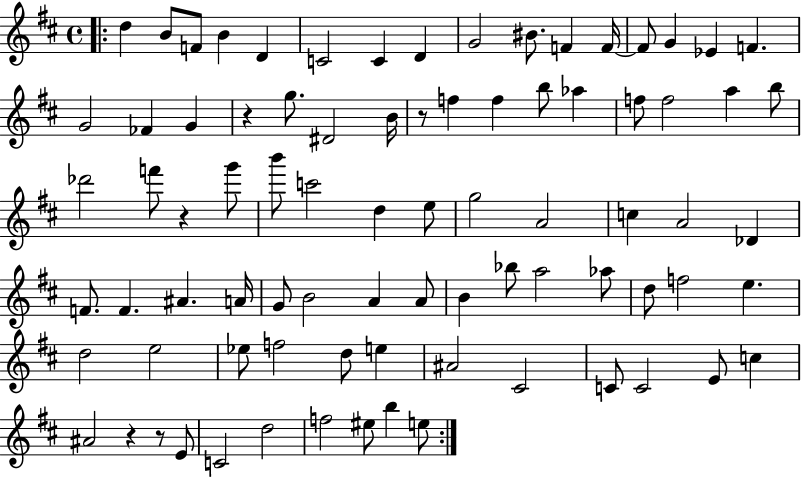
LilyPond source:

{
  \clef treble
  \time 4/4
  \defaultTimeSignature
  \key d \major
  \repeat volta 2 { \bar ".|:" d''4 b'8 f'8 b'4 d'4 | c'2 c'4 d'4 | g'2 bis'8. f'4 f'16~ | f'8 g'4 ees'4 f'4. | \break g'2 fes'4 g'4 | r4 g''8. dis'2 b'16 | r8 f''4 f''4 b''8 aes''4 | f''8 f''2 a''4 b''8 | \break des'''2 f'''8 r4 g'''8 | b'''8 c'''2 d''4 e''8 | g''2 a'2 | c''4 a'2 des'4 | \break f'8. f'4. ais'4. a'16 | g'8 b'2 a'4 a'8 | b'4 bes''8 a''2 aes''8 | d''8 f''2 e''4. | \break d''2 e''2 | ees''8 f''2 d''8 e''4 | ais'2 cis'2 | c'8 c'2 e'8 c''4 | \break ais'2 r4 r8 e'8 | c'2 d''2 | f''2 eis''8 b''4 e''8 | }
}